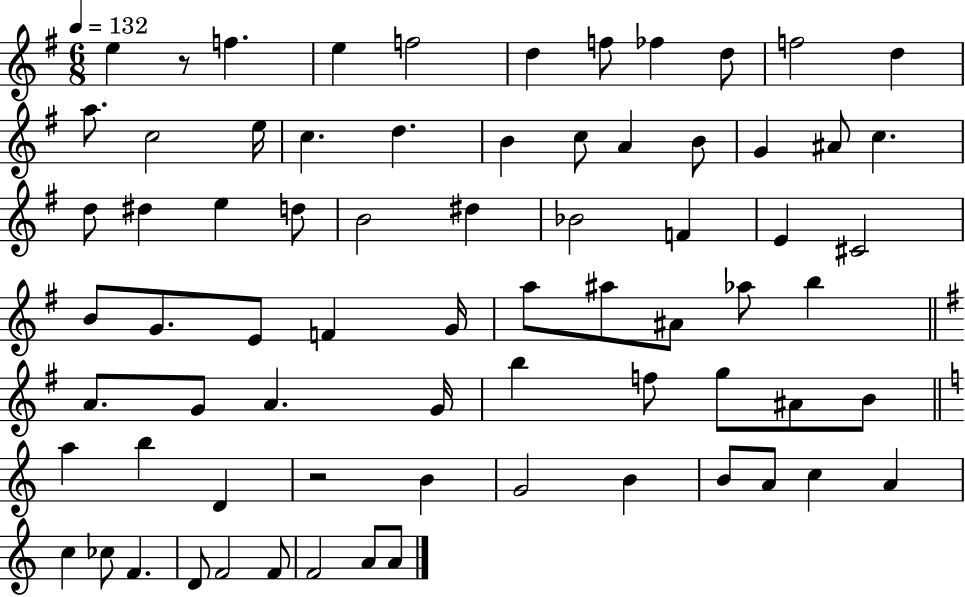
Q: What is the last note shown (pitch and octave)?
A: A4